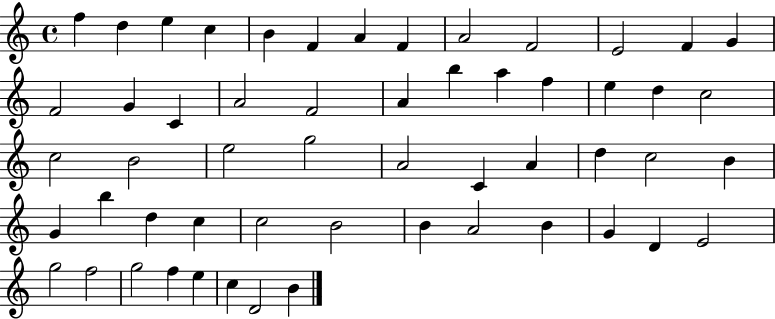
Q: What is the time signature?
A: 4/4